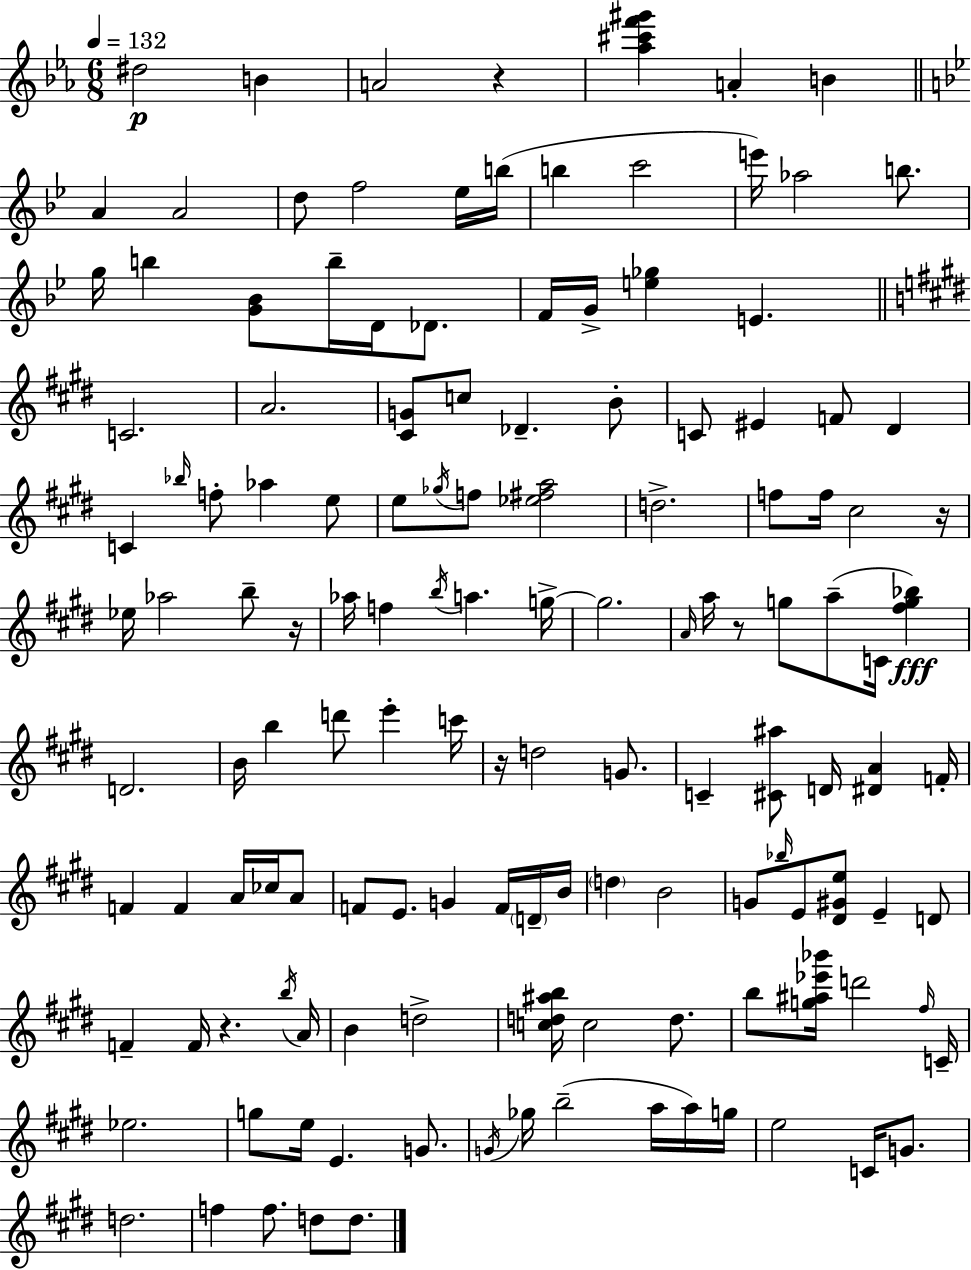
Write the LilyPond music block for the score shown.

{
  \clef treble
  \numericTimeSignature
  \time 6/8
  \key c \minor
  \tempo 4 = 132
  dis''2\p b'4 | a'2 r4 | <aes'' cis''' f''' gis'''>4 a'4-. b'4 | \bar "||" \break \key bes \major a'4 a'2 | d''8 f''2 ees''16 b''16( | b''4 c'''2 | e'''16) aes''2 b''8. | \break g''16 b''4 <g' bes'>8 b''16-- d'16 des'8. | f'16 g'16-> <e'' ges''>4 e'4. | \bar "||" \break \key e \major c'2. | a'2. | <cis' g'>8 c''8 des'4.-- b'8-. | c'8 eis'4 f'8 dis'4 | \break c'4 \grace { bes''16 } f''8-. aes''4 e''8 | e''8 \acciaccatura { ges''16 } f''8 <ees'' fis'' a''>2 | d''2.-> | f''8 f''16 cis''2 r16 | \break ees''16 aes''2 b''8-- r16 | aes''16 f''4 \acciaccatura { b''16 } a''4. g''16->~ | g''2. | \grace { a'16 } a''16 r8 g''8 a''8--( c'16 <fis'' g'' bes''>4\fff) | \break d'2. | b'16 b''4 d'''8 e'''4-. c'''16 | r16 d''2 g'8. | c'4-- <cis' ais''>8 d'16 <dis' a'>4 f'16-. | \break f'4 f'4 a'16 ces''16 a'8 | f'8 e'8. g'4 f'16 \parenthesize d'16-- b'16 | \parenthesize d''4 b'2 | g'8 \grace { bes''16 } e'8 <dis' gis' e''>8 e'4-- d'8 | \break f'4-- f'16 r4. \acciaccatura { b''16 } a'16 | b'4 d''2-> | <c'' d'' ais'' b''>16 c''2 d''8. | b''8 <g'' ais'' ees''' bes'''>16 d'''2 \grace { fis''16 } c'16-- | \break ees''2. | g''8 e''16 e'4. g'8. | \acciaccatura { g'16 } ges''16 b''2--( a''16 a''16) g''16 | e''2 c'16 g'8. | \break d''2. | f''4 f''8. d''8 d''8. | \bar "|."
}